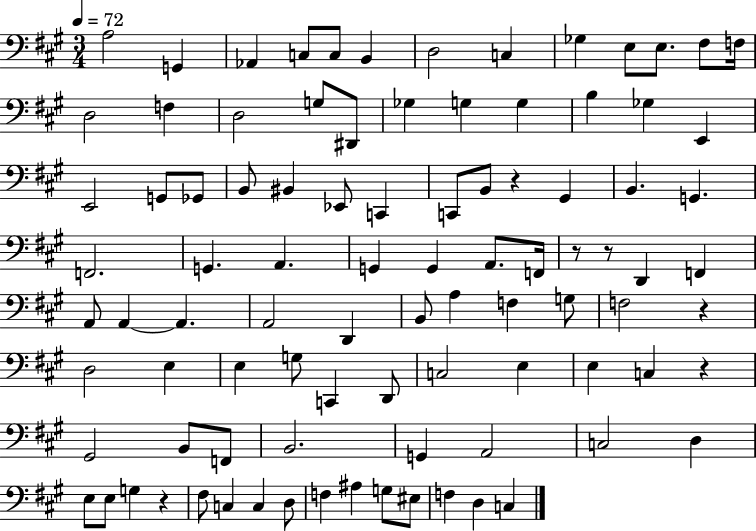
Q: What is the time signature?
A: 3/4